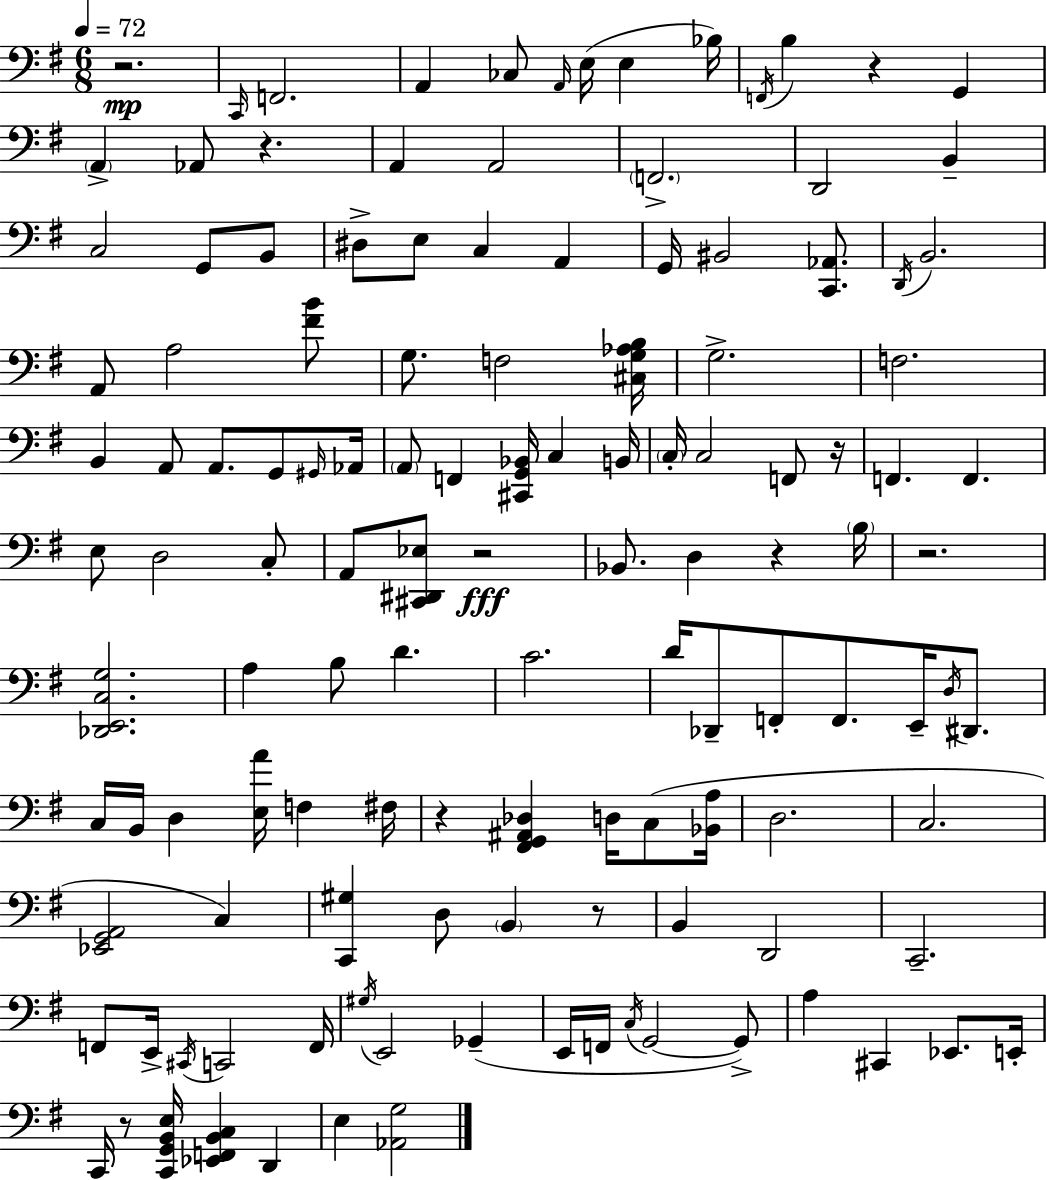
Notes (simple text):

R/h. {C2/s} F2/h. A2/q Cb3/e {A2/s} E3/s E3/q Bb3/s {F2/s} B3/q R/q G2/q A2/q Ab2/e R/q. A2/q A2/h F2/h. D2/h B2/q C3/h G2/e B2/e D#3/e E3/e C3/q A2/q G2/s B#2/h [C2,Ab2]/e. {D2/s} B2/h. A2/e A3/h [F#4,B4]/e G3/e. F3/h [C#3,G3,Ab3,B3]/s G3/h. F3/h. B2/q A2/e A2/e. G2/e {G#2/s} Ab2/s A2/e F2/q [C#2,G2,Bb2]/s C3/q B2/s C3/s C3/h F2/e R/s F2/q. F2/q. E3/e D3/h C3/e A2/e [C#2,D#2,Eb3]/e R/h Bb2/e. D3/q R/q B3/s R/h. [Db2,E2,C3,G3]/h. A3/q B3/e D4/q. C4/h. D4/s Db2/e F2/e F2/e. E2/s {D3/s} D#2/e. C3/s B2/s D3/q [E3,A4]/s F3/q F#3/s R/q [F#2,G2,A#2,Db3]/q D3/s C3/e [Bb2,A3]/s D3/h. C3/h. [Eb2,G2,A2]/h C3/q [C2,G#3]/q D3/e B2/q R/e B2/q D2/h C2/h. F2/e E2/s {C#2/s} C2/h F2/s {G#3/s} E2/h Gb2/q E2/s F2/s {C3/s} G2/h G2/e A3/q C#2/q Eb2/e. E2/s C2/s R/e [C2,G2,B2,E3]/s [Eb2,F2,B2,C3]/q D2/q E3/q [Ab2,G3]/h